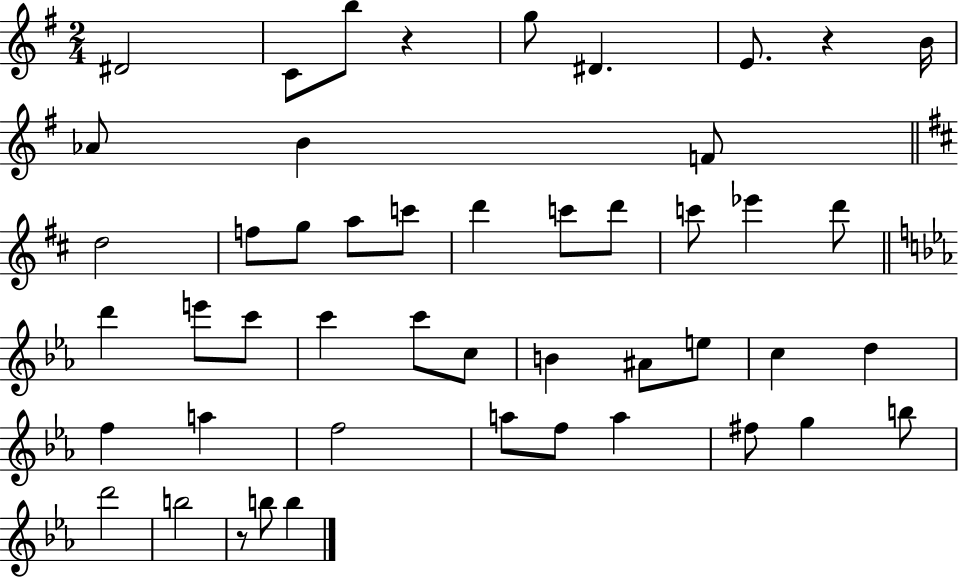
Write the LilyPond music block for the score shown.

{
  \clef treble
  \numericTimeSignature
  \time 2/4
  \key g \major
  dis'2 | c'8 b''8 r4 | g''8 dis'4. | e'8. r4 b'16 | \break aes'8 b'4 f'8 | \bar "||" \break \key d \major d''2 | f''8 g''8 a''8 c'''8 | d'''4 c'''8 d'''8 | c'''8 ees'''4 d'''8 | \break \bar "||" \break \key c \minor d'''4 e'''8 c'''8 | c'''4 c'''8 c''8 | b'4 ais'8 e''8 | c''4 d''4 | \break f''4 a''4 | f''2 | a''8 f''8 a''4 | fis''8 g''4 b''8 | \break d'''2 | b''2 | r8 b''8 b''4 | \bar "|."
}